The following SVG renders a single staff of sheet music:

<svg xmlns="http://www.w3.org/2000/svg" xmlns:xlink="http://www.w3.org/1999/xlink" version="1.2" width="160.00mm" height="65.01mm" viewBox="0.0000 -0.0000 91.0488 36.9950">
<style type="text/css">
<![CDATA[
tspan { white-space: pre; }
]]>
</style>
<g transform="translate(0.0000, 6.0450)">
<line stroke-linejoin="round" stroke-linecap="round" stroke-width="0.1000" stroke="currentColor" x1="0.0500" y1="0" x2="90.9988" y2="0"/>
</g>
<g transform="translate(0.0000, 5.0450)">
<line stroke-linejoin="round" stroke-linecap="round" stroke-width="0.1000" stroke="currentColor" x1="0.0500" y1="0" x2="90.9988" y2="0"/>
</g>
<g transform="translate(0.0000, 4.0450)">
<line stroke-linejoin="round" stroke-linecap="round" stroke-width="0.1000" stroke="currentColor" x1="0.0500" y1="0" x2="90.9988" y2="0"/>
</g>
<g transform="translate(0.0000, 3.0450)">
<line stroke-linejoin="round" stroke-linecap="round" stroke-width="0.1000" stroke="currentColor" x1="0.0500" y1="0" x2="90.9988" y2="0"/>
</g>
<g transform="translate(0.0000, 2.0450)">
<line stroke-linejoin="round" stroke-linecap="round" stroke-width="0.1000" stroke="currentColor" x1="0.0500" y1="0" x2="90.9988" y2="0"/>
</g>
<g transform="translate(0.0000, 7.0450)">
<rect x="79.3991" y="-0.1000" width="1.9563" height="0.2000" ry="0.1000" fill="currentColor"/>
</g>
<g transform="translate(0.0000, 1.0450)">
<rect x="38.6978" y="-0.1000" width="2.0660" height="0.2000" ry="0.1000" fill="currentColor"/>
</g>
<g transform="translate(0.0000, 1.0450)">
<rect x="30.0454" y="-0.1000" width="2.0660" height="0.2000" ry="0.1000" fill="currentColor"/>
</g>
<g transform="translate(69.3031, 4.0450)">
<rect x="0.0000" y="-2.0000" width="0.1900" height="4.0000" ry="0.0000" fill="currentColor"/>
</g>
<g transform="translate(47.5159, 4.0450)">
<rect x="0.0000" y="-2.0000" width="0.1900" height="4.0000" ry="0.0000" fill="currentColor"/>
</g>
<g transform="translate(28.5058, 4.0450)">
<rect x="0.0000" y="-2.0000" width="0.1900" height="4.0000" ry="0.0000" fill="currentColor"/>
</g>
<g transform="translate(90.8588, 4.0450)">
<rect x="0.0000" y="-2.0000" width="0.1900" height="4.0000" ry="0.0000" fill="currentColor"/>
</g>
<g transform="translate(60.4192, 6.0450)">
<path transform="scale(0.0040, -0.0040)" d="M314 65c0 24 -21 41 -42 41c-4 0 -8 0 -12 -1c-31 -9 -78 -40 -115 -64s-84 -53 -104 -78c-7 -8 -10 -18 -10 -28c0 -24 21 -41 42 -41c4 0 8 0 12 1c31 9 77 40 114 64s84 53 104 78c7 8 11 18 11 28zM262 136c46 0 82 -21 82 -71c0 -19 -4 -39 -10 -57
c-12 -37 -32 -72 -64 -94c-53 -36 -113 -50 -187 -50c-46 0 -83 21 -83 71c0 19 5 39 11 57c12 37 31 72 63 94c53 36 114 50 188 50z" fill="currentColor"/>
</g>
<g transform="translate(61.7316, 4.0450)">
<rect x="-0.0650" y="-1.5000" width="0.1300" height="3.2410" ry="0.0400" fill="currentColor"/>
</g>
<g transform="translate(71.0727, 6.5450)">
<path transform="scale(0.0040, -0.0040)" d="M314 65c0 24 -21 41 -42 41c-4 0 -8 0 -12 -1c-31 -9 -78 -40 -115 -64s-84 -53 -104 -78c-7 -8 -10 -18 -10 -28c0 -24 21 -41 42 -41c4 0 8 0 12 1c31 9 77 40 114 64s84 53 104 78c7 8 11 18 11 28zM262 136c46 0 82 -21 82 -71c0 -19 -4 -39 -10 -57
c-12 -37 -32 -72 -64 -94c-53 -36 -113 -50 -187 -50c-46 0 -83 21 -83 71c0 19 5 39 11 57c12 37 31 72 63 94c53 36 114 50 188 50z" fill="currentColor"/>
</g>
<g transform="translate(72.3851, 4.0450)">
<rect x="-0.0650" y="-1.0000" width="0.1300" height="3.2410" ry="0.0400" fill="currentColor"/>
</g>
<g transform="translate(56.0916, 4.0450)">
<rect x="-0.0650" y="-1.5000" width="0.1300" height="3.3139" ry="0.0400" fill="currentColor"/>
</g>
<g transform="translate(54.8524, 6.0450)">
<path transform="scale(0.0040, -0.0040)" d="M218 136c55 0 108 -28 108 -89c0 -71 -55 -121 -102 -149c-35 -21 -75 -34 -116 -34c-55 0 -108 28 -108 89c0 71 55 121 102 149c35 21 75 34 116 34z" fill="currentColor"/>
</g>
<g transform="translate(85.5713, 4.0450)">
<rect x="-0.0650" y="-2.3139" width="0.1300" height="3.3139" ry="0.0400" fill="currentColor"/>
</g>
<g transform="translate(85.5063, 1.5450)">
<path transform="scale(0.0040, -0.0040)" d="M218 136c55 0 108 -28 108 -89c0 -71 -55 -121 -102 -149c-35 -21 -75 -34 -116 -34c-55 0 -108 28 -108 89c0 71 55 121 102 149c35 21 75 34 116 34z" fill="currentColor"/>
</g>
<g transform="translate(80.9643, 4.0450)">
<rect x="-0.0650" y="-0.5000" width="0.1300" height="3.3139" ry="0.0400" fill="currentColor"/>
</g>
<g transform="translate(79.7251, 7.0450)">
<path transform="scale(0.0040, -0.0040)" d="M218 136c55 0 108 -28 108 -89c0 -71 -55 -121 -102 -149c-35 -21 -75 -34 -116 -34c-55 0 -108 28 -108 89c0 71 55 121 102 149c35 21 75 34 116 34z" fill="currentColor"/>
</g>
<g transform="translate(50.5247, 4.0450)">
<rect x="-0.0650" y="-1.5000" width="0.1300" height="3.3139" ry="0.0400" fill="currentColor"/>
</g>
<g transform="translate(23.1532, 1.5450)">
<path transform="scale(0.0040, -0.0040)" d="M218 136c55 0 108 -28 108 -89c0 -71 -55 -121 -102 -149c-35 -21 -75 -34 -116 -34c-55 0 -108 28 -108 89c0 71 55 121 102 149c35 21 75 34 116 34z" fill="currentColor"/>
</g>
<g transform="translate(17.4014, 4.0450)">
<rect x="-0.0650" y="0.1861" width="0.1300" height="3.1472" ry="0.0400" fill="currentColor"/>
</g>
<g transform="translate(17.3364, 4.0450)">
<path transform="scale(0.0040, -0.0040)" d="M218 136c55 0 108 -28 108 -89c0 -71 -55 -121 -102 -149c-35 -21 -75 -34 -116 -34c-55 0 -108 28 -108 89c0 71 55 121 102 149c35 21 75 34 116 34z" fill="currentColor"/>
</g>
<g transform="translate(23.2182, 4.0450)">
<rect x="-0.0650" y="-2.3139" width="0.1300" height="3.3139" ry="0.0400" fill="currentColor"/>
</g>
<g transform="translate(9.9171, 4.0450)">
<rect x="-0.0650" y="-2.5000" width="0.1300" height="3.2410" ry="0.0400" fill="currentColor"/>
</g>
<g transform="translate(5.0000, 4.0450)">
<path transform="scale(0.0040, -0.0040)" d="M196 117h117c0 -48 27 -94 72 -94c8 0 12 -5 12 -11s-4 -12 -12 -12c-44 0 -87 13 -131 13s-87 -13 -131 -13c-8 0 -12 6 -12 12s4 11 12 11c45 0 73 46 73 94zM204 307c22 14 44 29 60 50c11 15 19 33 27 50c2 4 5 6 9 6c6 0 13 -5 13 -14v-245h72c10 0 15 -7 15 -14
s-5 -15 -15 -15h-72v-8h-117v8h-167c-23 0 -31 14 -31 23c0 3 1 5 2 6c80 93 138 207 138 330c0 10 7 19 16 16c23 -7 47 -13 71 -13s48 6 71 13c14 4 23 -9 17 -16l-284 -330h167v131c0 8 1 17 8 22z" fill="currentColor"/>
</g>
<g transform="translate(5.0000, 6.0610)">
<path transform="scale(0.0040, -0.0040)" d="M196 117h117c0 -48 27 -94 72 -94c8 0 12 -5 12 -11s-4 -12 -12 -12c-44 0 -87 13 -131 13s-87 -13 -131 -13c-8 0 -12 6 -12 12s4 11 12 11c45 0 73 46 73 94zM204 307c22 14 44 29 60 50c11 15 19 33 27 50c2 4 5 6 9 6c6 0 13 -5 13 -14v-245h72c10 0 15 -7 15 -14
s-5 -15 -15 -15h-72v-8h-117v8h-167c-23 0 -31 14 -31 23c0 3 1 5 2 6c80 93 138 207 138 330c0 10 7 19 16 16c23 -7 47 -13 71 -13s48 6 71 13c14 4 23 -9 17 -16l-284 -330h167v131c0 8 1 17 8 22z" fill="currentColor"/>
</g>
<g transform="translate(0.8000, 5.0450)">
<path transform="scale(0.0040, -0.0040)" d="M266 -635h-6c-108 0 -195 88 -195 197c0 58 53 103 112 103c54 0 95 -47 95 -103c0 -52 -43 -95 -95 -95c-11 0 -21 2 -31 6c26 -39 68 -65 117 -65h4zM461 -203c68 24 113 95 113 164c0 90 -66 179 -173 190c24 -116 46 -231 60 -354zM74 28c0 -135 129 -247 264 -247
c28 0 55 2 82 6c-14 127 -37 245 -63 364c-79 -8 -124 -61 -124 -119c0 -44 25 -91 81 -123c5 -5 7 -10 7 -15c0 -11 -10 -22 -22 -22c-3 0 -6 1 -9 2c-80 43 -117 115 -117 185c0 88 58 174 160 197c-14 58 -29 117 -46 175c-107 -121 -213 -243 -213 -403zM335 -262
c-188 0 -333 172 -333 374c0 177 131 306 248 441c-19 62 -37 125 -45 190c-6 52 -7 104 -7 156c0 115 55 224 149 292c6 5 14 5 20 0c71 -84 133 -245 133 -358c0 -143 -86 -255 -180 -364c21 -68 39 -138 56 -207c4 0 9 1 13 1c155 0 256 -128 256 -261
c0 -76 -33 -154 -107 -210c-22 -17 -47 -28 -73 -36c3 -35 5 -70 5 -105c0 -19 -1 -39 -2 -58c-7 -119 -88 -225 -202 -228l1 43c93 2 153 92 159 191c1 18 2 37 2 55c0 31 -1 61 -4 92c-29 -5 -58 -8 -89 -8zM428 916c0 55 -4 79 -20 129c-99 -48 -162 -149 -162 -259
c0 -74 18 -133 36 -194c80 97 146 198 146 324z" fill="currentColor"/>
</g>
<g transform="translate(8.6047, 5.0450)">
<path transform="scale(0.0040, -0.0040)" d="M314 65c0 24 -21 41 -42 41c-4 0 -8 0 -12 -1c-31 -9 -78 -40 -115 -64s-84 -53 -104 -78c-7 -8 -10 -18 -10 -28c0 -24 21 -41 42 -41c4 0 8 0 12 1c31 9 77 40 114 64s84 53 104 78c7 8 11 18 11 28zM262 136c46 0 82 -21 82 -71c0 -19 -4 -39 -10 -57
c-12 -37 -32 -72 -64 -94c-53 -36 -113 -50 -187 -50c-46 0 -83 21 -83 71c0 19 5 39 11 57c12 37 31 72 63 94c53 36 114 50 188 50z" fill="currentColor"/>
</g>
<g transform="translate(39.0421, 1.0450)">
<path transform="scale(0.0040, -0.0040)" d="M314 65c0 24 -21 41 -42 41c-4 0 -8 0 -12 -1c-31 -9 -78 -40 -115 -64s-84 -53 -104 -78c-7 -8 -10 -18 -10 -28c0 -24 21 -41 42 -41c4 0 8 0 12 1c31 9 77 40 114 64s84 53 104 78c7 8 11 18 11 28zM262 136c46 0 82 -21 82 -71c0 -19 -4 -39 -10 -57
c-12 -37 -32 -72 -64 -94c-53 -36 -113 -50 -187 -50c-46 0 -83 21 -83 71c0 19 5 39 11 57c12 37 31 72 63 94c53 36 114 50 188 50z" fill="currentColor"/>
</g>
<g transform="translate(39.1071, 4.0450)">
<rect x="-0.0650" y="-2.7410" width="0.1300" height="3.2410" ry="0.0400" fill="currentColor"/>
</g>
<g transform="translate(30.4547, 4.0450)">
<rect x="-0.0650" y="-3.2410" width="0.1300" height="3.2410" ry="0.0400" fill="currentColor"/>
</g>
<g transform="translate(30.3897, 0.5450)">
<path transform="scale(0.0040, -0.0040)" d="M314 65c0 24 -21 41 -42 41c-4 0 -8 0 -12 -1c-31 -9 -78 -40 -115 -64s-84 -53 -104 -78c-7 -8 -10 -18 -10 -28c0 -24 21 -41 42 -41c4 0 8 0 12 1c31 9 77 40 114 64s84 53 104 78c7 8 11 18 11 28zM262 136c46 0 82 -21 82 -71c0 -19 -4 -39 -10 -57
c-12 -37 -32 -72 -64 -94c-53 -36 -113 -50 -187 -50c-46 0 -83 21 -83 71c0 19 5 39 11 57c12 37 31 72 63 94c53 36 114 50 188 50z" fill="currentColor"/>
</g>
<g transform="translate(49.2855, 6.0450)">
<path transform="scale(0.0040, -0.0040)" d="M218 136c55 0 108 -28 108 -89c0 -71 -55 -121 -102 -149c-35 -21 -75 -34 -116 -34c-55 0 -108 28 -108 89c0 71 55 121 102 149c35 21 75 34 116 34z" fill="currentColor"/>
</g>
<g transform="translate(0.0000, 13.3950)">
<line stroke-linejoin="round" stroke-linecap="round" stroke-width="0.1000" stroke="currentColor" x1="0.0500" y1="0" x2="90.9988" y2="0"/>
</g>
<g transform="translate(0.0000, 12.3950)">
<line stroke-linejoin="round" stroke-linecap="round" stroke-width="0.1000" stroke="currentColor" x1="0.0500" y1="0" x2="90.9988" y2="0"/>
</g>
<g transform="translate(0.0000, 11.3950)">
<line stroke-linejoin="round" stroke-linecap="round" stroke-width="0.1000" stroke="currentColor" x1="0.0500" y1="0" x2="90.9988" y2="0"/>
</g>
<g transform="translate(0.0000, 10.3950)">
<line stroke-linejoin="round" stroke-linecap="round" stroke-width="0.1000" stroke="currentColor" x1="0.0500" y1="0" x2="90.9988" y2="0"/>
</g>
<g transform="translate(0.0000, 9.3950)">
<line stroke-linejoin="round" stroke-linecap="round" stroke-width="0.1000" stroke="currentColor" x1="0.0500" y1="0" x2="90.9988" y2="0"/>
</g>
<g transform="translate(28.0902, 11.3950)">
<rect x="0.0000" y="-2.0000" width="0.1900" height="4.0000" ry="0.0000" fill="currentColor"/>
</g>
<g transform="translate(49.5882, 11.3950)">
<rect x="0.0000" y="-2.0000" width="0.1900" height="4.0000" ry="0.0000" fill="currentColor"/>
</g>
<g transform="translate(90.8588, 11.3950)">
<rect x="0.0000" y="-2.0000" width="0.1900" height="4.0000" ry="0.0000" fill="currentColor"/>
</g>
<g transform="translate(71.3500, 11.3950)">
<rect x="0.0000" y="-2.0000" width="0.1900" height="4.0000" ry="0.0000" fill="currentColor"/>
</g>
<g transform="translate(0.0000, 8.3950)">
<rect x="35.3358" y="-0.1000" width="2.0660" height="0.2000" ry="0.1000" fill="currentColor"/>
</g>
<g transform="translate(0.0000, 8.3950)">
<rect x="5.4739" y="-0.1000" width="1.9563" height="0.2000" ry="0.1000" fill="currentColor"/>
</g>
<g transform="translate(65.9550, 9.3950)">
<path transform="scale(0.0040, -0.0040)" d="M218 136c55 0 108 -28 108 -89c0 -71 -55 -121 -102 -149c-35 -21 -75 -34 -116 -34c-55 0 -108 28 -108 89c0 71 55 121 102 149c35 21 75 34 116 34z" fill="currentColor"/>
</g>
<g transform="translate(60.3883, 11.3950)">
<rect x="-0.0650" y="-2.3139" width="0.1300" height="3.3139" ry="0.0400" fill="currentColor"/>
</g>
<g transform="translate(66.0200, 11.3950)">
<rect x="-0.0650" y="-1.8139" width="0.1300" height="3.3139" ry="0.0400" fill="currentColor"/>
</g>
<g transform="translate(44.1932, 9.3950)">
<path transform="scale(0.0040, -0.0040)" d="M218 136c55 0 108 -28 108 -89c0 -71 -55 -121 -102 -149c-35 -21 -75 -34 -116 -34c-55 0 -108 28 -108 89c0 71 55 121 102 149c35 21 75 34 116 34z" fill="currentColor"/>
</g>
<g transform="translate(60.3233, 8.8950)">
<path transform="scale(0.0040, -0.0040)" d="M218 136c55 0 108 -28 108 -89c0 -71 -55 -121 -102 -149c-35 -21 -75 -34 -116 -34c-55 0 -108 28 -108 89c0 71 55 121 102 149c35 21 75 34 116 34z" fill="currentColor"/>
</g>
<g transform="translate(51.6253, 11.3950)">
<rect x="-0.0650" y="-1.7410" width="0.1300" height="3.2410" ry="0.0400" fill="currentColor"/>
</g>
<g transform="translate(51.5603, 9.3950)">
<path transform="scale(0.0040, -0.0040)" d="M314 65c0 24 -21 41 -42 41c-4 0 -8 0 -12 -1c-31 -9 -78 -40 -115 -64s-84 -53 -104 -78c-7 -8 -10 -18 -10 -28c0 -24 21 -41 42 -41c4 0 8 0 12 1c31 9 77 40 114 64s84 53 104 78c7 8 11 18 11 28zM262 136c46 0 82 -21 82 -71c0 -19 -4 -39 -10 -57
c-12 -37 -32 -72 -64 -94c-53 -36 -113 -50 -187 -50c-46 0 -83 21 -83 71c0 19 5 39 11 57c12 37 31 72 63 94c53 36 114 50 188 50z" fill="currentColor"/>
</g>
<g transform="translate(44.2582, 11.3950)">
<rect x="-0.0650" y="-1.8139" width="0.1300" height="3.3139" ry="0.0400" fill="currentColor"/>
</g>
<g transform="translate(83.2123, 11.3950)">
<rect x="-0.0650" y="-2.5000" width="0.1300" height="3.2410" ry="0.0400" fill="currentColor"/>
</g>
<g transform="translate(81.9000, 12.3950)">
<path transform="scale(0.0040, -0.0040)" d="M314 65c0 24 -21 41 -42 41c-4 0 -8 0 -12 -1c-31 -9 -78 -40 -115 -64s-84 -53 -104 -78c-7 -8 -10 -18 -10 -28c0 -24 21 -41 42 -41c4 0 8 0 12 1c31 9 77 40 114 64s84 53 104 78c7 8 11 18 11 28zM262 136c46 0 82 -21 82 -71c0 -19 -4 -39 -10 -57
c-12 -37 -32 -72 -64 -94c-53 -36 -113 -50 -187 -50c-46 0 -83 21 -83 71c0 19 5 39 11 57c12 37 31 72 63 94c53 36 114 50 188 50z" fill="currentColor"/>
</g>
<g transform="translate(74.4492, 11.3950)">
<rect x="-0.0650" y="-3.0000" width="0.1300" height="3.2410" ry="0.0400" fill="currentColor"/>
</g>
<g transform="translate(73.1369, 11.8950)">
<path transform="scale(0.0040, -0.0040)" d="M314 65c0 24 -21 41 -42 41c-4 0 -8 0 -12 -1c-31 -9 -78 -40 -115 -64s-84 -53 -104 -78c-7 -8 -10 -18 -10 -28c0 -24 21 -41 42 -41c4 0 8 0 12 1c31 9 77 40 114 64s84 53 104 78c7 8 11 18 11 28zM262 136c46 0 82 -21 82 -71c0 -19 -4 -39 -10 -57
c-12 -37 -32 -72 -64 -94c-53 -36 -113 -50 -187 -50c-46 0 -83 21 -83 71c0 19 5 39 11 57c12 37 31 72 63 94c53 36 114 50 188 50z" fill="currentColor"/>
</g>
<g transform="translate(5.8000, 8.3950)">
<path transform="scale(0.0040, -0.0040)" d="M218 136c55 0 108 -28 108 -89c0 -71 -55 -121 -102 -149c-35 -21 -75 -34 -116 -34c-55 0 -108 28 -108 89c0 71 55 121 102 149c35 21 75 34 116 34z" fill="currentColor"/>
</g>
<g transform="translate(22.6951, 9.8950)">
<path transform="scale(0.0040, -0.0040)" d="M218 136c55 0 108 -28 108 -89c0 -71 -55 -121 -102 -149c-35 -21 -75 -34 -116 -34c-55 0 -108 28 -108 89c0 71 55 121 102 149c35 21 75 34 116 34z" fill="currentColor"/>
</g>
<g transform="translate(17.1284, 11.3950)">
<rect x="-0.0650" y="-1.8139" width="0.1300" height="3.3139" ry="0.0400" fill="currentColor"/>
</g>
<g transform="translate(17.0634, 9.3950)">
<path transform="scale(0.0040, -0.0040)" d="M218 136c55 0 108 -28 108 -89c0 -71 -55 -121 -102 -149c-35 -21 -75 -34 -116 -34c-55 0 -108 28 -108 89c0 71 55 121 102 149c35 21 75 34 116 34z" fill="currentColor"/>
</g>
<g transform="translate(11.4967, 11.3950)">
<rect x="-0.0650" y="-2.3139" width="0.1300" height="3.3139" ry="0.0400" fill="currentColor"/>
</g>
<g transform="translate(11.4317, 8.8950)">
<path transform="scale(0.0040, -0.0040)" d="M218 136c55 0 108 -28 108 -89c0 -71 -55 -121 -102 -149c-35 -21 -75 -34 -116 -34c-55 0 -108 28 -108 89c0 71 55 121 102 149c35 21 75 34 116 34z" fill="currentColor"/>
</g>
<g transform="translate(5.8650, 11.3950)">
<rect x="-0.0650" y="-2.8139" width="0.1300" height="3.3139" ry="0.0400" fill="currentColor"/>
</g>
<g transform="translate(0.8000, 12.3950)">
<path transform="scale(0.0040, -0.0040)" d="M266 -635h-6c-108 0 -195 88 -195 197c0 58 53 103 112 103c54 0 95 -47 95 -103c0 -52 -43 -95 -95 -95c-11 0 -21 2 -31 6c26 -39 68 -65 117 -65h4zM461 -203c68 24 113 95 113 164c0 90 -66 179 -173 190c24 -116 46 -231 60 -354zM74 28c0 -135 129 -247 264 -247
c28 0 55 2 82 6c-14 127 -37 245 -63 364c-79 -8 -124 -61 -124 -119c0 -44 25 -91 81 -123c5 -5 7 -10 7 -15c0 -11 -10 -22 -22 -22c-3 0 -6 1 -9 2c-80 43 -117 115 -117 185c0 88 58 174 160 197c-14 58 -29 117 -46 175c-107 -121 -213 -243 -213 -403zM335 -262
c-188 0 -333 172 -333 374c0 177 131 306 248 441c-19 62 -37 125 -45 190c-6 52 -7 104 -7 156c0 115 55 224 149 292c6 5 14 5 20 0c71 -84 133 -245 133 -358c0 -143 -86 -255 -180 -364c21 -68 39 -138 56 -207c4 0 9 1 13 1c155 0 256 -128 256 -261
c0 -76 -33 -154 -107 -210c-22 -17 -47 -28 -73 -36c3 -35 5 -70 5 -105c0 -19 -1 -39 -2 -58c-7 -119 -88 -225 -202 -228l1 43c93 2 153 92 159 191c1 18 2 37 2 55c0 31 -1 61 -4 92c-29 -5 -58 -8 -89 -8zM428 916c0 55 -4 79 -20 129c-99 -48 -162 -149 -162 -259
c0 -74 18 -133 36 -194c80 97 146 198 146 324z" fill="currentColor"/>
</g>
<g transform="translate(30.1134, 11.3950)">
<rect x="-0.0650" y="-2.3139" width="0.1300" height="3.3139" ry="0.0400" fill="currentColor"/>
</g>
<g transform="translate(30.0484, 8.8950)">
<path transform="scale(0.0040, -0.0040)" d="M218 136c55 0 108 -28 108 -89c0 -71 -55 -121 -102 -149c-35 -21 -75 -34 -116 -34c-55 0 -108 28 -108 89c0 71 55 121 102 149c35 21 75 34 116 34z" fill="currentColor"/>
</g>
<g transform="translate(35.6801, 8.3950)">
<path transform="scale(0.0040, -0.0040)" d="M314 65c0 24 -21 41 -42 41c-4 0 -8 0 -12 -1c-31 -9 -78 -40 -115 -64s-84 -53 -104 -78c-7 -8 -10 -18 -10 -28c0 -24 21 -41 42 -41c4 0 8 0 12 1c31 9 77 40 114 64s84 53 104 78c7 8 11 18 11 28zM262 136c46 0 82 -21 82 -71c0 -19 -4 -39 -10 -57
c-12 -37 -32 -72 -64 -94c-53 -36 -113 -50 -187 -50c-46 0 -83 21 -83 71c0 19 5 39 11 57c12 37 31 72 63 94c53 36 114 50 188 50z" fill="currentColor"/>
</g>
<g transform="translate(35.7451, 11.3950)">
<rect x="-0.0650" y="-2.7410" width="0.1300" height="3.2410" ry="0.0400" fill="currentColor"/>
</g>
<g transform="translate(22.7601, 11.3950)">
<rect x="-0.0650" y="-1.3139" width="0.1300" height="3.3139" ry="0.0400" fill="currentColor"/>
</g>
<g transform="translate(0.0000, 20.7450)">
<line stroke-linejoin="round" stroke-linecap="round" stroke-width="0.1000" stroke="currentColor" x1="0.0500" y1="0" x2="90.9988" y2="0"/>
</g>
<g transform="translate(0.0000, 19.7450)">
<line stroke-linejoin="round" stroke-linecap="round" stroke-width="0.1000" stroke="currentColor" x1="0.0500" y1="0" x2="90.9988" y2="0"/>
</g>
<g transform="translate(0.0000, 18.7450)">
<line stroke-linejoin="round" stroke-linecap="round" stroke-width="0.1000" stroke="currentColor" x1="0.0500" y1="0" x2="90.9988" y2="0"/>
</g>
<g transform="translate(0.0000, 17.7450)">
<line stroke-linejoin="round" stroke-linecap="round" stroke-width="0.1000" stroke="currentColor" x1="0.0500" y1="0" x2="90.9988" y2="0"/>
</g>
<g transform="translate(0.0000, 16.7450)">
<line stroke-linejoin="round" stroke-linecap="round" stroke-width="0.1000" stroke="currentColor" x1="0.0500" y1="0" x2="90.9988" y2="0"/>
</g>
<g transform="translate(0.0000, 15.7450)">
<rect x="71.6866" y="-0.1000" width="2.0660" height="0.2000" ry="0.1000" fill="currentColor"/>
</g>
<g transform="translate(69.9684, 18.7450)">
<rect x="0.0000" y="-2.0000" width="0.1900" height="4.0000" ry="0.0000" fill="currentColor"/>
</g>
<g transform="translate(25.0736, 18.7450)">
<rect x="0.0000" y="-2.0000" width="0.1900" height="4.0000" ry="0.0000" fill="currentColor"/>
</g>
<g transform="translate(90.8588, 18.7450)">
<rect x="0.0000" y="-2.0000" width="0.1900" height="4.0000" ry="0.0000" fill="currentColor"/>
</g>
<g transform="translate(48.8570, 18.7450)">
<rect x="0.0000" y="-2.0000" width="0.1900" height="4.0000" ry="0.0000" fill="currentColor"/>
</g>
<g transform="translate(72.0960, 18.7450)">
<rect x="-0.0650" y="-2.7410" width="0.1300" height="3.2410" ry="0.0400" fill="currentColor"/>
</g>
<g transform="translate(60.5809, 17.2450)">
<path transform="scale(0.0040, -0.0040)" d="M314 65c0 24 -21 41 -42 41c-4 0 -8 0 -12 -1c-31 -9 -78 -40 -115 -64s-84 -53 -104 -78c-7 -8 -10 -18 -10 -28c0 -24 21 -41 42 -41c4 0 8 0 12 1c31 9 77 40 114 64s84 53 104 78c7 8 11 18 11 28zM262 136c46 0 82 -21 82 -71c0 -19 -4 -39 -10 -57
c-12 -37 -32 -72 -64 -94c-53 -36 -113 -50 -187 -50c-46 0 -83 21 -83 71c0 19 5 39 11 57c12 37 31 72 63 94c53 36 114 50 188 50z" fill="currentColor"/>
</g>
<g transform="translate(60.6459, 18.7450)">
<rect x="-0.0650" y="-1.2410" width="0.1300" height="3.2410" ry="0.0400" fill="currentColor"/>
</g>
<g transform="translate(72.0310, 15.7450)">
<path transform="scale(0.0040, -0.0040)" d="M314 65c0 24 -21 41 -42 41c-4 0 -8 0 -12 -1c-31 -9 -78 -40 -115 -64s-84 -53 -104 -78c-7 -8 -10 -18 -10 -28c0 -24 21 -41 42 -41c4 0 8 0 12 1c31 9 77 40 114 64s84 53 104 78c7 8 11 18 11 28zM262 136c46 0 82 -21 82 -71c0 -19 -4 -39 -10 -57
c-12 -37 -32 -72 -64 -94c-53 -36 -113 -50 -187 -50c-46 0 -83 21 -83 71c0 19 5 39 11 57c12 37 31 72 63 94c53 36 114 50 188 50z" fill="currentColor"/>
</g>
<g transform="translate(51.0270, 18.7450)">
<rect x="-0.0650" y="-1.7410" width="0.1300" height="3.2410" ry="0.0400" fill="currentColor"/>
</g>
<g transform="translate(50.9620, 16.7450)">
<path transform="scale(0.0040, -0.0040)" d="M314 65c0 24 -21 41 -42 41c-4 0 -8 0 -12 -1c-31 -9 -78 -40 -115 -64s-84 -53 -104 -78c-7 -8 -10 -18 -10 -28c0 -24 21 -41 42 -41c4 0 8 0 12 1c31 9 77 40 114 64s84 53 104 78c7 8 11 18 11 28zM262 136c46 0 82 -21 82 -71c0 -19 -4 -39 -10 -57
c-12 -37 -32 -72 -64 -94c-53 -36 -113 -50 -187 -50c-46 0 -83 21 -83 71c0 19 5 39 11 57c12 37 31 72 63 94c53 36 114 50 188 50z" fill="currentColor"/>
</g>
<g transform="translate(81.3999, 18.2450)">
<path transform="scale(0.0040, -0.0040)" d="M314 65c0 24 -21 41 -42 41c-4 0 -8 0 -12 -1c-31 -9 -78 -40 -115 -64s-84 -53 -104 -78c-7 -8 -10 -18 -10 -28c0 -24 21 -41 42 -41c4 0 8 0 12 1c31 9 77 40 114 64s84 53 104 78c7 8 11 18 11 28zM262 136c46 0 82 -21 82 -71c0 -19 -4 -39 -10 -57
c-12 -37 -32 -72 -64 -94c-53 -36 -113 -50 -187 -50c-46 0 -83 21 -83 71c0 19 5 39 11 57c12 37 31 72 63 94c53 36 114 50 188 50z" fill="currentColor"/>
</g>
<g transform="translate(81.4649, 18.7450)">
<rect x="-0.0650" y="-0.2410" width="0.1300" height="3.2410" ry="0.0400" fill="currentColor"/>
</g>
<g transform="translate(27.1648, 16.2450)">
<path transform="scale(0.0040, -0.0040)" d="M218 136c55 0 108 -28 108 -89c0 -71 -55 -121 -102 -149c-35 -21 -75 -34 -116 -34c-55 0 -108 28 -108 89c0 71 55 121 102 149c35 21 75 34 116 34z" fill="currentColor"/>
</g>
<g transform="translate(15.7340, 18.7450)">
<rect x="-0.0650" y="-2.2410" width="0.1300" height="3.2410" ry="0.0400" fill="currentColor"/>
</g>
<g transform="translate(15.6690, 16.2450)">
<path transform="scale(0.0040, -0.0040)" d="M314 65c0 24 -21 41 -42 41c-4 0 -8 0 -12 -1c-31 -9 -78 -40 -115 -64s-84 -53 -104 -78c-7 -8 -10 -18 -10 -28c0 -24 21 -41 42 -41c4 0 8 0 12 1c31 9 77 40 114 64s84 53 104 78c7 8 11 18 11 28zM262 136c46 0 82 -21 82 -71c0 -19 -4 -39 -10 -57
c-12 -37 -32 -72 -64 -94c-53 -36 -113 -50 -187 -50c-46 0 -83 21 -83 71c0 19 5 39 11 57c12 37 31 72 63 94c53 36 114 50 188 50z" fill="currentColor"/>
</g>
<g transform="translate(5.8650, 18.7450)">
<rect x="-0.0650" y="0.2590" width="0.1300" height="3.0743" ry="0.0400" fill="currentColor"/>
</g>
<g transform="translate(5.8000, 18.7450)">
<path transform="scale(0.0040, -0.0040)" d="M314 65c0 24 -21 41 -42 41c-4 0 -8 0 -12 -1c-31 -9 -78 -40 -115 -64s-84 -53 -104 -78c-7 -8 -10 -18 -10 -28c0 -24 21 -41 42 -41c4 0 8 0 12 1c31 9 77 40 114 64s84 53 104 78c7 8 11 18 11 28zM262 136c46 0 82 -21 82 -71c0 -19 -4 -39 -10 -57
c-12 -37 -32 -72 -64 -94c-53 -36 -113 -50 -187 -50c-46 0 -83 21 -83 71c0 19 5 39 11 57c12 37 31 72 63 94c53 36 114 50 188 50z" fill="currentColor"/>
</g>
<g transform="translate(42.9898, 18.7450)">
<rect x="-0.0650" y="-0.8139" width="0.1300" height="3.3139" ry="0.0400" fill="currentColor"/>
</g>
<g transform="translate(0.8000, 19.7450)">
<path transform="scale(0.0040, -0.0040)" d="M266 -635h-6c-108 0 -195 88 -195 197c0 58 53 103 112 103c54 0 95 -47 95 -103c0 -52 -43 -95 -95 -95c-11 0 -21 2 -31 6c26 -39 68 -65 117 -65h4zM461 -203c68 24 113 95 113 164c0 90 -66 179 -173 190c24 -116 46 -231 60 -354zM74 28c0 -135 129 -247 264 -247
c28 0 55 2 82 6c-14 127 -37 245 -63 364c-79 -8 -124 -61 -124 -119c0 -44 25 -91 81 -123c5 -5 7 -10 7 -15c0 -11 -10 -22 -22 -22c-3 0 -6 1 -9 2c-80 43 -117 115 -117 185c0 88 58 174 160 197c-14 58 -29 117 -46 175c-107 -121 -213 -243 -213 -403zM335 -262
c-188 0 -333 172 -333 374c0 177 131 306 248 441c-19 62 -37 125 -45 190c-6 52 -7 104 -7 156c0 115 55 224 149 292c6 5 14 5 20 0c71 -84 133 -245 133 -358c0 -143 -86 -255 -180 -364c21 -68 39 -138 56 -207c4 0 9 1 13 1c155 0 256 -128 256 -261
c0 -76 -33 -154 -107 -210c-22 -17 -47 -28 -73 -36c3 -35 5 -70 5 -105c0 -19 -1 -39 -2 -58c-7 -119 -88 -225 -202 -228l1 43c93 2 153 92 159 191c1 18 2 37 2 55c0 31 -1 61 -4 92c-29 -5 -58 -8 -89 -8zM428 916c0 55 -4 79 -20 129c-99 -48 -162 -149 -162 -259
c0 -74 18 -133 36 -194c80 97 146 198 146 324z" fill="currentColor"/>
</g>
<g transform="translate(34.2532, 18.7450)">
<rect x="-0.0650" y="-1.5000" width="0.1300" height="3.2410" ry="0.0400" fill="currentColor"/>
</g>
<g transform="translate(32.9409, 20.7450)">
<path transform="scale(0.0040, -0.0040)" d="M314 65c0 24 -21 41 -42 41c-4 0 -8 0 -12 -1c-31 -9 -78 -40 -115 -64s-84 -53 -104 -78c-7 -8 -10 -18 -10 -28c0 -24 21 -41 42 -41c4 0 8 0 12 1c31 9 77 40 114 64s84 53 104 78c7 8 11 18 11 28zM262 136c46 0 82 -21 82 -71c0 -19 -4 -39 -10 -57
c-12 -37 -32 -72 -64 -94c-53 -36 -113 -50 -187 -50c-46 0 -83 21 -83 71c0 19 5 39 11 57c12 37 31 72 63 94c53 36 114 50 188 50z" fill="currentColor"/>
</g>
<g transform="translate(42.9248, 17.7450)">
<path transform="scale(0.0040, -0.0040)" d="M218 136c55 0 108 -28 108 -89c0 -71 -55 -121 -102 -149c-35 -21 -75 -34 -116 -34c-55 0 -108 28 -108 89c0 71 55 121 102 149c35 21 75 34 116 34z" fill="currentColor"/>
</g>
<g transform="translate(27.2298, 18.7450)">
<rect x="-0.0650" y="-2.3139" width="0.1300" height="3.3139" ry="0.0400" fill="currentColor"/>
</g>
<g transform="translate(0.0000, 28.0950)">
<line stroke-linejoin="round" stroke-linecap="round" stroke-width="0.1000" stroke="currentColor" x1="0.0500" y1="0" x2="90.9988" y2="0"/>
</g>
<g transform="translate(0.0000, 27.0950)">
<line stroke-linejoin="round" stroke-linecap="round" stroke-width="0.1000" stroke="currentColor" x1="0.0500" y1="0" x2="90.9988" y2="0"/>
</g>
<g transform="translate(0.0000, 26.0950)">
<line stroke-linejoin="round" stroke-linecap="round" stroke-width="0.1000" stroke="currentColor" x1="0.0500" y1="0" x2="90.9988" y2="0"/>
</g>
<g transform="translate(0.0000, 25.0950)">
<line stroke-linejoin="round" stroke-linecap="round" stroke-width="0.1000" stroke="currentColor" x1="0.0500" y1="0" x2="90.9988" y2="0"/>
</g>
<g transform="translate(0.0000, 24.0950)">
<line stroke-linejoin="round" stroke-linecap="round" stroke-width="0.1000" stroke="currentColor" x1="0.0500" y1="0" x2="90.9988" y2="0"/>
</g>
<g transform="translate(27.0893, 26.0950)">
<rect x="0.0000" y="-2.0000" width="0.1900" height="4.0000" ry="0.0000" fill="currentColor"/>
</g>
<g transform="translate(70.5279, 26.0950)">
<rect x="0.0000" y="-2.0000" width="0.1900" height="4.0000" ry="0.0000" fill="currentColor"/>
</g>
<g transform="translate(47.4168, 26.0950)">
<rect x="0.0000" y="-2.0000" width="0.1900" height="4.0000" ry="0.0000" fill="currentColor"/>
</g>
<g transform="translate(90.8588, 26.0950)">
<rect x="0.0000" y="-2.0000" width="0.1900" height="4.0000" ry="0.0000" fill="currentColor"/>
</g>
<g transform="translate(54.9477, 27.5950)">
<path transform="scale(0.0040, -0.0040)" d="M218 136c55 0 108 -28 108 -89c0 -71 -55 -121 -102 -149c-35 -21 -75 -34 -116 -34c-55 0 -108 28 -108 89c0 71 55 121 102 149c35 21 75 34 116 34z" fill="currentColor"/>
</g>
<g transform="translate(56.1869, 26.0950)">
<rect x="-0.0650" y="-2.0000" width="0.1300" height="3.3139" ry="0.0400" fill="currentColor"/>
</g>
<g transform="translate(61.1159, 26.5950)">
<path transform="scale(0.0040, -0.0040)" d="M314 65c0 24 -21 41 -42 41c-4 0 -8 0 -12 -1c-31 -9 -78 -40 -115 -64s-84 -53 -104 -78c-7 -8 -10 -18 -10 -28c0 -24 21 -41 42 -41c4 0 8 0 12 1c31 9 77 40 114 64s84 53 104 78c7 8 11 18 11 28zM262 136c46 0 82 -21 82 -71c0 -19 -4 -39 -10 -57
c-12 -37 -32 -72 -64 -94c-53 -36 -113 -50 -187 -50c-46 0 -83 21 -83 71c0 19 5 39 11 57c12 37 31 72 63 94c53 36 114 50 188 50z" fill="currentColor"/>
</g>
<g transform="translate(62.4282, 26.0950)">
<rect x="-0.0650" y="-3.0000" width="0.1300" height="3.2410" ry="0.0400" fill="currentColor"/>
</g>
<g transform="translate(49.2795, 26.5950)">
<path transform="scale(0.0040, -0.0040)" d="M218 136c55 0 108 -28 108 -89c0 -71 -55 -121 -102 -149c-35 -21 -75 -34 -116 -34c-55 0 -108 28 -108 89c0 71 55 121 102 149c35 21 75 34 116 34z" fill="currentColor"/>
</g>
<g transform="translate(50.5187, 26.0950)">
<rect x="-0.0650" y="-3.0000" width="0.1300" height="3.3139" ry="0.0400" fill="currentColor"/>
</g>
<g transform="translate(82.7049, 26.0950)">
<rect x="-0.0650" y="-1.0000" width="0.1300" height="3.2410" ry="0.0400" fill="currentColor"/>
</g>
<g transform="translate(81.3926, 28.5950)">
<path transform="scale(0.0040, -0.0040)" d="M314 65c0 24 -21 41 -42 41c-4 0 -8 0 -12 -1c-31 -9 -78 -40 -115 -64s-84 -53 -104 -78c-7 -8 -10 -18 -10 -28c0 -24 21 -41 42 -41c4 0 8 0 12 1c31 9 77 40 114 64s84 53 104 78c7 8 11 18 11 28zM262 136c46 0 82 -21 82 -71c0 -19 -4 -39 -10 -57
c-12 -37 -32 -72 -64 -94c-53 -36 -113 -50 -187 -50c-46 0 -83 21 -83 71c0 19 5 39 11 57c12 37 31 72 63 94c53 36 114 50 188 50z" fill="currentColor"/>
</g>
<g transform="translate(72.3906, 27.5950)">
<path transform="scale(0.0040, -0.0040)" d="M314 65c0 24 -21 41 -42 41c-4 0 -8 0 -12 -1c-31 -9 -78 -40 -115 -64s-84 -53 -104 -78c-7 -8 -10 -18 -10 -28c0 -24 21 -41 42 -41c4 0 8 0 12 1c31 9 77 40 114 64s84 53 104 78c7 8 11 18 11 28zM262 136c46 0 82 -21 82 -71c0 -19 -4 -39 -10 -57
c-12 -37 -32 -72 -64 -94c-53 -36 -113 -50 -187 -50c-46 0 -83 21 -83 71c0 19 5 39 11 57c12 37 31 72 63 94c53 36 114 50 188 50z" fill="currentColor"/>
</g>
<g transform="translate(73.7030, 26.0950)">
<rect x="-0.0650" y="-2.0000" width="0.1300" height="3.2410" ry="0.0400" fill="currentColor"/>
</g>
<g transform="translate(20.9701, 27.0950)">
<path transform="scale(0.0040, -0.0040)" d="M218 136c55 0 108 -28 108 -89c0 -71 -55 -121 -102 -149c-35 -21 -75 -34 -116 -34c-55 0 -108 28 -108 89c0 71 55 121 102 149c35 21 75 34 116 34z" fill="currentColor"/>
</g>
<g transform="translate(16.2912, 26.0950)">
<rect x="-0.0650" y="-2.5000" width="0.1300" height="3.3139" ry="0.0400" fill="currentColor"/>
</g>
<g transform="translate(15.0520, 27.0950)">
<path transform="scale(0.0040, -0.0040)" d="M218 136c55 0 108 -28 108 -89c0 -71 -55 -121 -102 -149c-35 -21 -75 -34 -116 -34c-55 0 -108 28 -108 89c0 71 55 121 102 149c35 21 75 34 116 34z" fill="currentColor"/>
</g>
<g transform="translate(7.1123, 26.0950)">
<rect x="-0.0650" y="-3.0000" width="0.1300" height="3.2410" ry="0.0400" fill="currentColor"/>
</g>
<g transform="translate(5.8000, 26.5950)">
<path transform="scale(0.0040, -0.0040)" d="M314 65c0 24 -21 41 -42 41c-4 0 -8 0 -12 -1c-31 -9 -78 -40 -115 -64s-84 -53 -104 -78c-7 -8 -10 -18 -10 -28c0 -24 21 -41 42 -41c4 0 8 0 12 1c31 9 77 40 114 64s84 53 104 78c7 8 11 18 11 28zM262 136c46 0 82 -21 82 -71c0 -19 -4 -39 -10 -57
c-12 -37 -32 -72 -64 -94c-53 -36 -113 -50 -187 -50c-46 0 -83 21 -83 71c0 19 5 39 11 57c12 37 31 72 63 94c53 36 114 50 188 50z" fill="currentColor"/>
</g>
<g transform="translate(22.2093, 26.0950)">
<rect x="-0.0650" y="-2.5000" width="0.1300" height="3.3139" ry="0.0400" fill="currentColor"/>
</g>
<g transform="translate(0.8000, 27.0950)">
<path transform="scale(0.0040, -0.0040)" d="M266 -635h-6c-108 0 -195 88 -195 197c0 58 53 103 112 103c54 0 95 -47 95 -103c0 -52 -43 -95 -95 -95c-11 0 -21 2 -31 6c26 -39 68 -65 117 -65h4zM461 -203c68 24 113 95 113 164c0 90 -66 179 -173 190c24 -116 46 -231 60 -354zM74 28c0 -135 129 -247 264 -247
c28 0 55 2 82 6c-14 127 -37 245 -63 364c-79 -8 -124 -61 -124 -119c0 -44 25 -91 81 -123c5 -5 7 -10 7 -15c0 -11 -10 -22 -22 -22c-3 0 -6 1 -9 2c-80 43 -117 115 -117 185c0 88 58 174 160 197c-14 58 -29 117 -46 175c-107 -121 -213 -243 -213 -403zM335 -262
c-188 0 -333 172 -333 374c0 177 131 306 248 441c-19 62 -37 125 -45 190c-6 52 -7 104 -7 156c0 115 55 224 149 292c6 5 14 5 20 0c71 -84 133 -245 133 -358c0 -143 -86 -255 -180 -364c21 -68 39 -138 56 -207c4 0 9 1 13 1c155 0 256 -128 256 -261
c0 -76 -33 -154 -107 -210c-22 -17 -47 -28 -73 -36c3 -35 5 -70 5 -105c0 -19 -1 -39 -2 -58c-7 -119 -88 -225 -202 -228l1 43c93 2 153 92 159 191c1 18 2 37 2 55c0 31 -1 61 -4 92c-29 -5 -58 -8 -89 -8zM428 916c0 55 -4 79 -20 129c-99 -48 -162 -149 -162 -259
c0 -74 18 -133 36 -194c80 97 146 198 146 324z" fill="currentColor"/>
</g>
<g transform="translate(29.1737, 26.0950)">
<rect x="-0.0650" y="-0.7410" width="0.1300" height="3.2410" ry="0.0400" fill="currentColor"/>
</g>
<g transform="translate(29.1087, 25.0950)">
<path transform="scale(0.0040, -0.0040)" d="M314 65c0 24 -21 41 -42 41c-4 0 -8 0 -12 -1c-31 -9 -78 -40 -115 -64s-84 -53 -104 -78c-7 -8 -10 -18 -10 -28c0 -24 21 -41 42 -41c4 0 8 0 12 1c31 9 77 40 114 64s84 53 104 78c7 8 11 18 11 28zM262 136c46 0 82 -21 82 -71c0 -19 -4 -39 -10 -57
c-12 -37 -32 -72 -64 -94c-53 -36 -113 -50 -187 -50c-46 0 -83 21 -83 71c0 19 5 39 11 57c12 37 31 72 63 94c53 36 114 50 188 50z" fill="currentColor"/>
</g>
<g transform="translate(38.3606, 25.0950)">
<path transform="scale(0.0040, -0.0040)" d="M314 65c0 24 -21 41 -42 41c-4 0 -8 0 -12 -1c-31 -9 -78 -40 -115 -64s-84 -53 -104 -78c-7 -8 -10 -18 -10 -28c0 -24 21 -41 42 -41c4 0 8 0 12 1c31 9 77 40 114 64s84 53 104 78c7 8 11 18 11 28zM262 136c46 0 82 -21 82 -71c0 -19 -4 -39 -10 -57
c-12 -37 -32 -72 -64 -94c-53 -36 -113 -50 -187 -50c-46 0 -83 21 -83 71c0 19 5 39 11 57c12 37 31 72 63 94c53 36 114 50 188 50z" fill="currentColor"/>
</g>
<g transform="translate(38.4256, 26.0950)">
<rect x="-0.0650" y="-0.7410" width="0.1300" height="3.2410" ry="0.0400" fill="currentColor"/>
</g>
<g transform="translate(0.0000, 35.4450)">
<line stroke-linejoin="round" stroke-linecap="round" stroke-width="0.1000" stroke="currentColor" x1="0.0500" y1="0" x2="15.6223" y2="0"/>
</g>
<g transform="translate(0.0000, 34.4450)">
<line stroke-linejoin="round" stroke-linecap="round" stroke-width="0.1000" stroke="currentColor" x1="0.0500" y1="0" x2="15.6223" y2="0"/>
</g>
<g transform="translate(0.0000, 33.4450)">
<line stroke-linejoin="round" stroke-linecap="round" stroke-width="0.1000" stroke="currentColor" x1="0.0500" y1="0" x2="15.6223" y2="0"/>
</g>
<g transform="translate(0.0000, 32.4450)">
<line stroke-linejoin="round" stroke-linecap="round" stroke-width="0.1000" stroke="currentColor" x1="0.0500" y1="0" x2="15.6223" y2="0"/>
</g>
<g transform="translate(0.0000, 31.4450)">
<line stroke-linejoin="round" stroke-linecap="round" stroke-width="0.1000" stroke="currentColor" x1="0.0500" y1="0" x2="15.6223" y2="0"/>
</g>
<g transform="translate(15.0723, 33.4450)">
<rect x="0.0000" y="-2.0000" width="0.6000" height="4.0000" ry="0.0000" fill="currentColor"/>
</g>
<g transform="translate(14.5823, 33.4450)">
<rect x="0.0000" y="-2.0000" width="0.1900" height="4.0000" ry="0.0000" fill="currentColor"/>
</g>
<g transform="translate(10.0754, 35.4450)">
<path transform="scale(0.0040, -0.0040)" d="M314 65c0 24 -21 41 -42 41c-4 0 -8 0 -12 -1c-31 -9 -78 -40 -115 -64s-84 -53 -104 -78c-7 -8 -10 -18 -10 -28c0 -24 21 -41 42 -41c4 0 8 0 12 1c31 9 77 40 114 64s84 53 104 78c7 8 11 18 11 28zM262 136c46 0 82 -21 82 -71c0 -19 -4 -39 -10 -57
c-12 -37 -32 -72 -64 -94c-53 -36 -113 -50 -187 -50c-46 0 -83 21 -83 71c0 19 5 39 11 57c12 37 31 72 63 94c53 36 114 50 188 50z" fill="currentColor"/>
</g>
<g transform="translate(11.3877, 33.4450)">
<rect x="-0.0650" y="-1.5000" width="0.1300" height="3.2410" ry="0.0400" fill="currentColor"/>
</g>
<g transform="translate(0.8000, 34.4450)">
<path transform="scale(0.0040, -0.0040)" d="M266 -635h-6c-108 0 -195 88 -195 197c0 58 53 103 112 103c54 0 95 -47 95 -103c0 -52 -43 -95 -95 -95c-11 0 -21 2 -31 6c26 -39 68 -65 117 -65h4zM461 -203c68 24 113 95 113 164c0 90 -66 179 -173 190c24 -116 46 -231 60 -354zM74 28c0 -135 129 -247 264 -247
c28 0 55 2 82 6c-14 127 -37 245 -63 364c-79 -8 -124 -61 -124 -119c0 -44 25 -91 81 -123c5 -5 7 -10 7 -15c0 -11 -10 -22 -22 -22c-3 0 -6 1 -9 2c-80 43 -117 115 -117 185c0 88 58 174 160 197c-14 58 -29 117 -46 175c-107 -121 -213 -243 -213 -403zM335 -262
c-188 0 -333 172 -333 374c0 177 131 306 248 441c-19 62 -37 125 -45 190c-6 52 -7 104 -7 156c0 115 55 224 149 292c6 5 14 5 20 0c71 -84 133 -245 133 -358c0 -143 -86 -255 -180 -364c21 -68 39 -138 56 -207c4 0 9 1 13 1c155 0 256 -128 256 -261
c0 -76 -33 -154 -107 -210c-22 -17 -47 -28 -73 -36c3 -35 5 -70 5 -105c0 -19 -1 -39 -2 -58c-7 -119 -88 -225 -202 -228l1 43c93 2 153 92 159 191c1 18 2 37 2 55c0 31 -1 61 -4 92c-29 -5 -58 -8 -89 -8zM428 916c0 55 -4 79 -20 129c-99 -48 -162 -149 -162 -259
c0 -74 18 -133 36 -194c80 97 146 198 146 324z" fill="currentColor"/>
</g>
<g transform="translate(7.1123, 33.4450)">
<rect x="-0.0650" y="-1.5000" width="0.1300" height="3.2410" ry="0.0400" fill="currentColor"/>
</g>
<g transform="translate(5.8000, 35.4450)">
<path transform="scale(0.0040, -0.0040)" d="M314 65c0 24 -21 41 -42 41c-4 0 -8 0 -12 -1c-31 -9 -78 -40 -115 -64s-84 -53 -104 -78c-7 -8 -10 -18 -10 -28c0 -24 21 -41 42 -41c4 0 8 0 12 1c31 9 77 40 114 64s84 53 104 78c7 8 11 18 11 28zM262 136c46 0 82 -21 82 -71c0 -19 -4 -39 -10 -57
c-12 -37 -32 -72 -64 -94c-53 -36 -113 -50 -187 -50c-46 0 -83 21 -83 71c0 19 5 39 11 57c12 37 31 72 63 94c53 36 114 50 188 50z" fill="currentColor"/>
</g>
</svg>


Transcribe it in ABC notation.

X:1
T:
M:4/4
L:1/8
K:C
G4 B2 g2 | b4 a4 | E2 E2 E4 | D4 C2 g2 |
a2 g2 f2 e2 | g2 a4 f2 | f4 g2 f2 | A4 G4 |
B4 g4 | g2 E4 d2 | f4 e4 | a4 c4 |
A4 G2 G2 | d4 d4 | A2 F2 A4 | F4 D4 |
E4 E4 |]